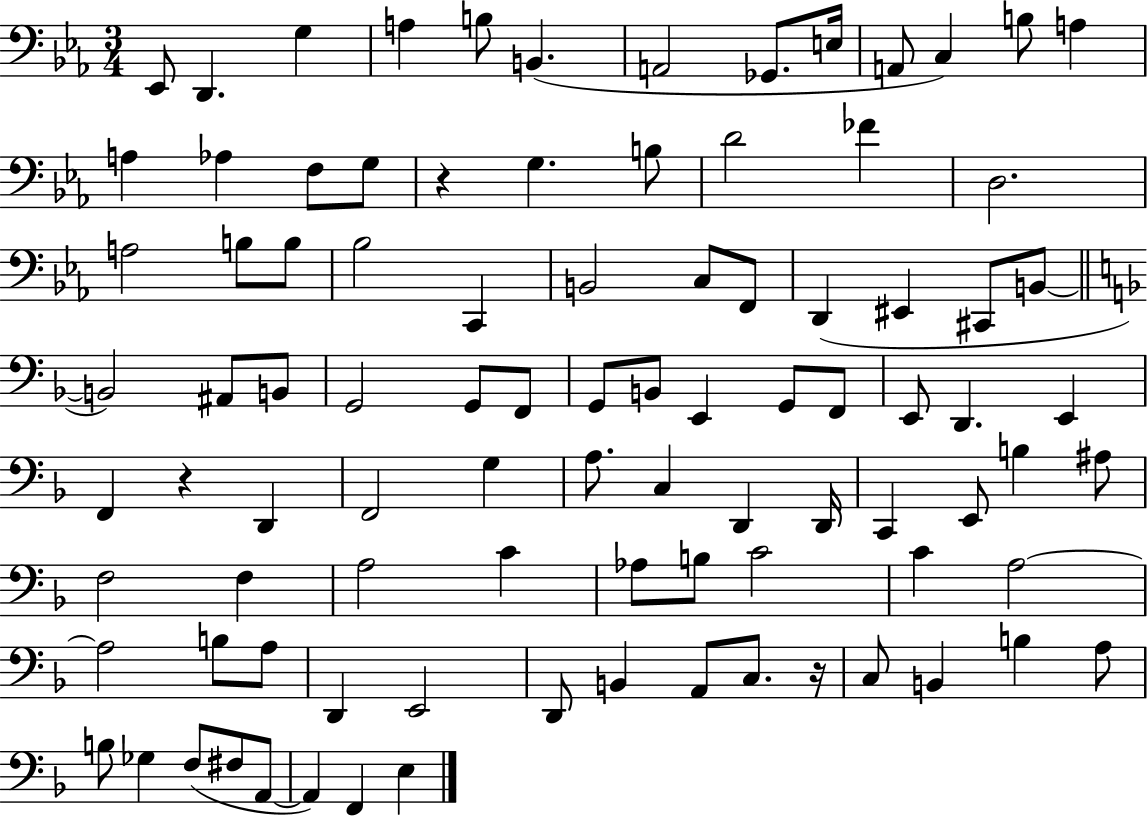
Eb2/e D2/q. G3/q A3/q B3/e B2/q. A2/h Gb2/e. E3/s A2/e C3/q B3/e A3/q A3/q Ab3/q F3/e G3/e R/q G3/q. B3/e D4/h Fb4/q D3/h. A3/h B3/e B3/e Bb3/h C2/q B2/h C3/e F2/e D2/q E#2/q C#2/e B2/e B2/h A#2/e B2/e G2/h G2/e F2/e G2/e B2/e E2/q G2/e F2/e E2/e D2/q. E2/q F2/q R/q D2/q F2/h G3/q A3/e. C3/q D2/q D2/s C2/q E2/e B3/q A#3/e F3/h F3/q A3/h C4/q Ab3/e B3/e C4/h C4/q A3/h A3/h B3/e A3/e D2/q E2/h D2/e B2/q A2/e C3/e. R/s C3/e B2/q B3/q A3/e B3/e Gb3/q F3/e F#3/e A2/e A2/q F2/q E3/q